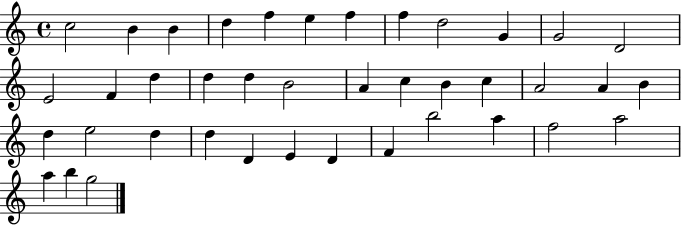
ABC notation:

X:1
T:
M:C
L:1/8
K:C
c4 B2 B2 | d2 f2 e2 f2 | f2 d4 G2 | G4 D4 |
E4 F2 d2 | d2 d2 B4 | A2 c2 B2 c2 | A4 A2 B2 |
d2 e4 d2 | d2 D2 E2 D2 | F2 b4 a2 | f4 a4 |
a2 b2 g4 |]